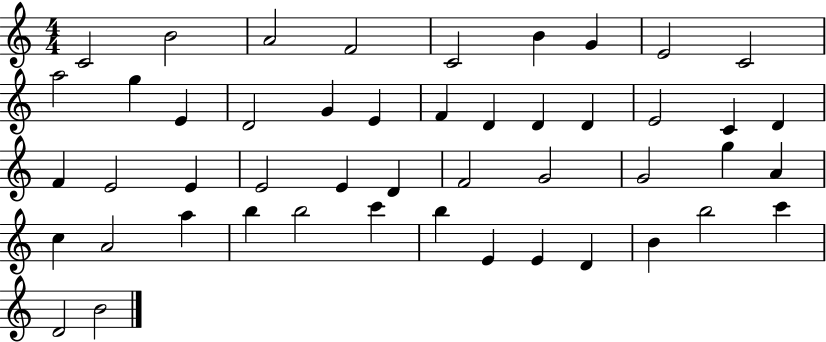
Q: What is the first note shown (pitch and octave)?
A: C4